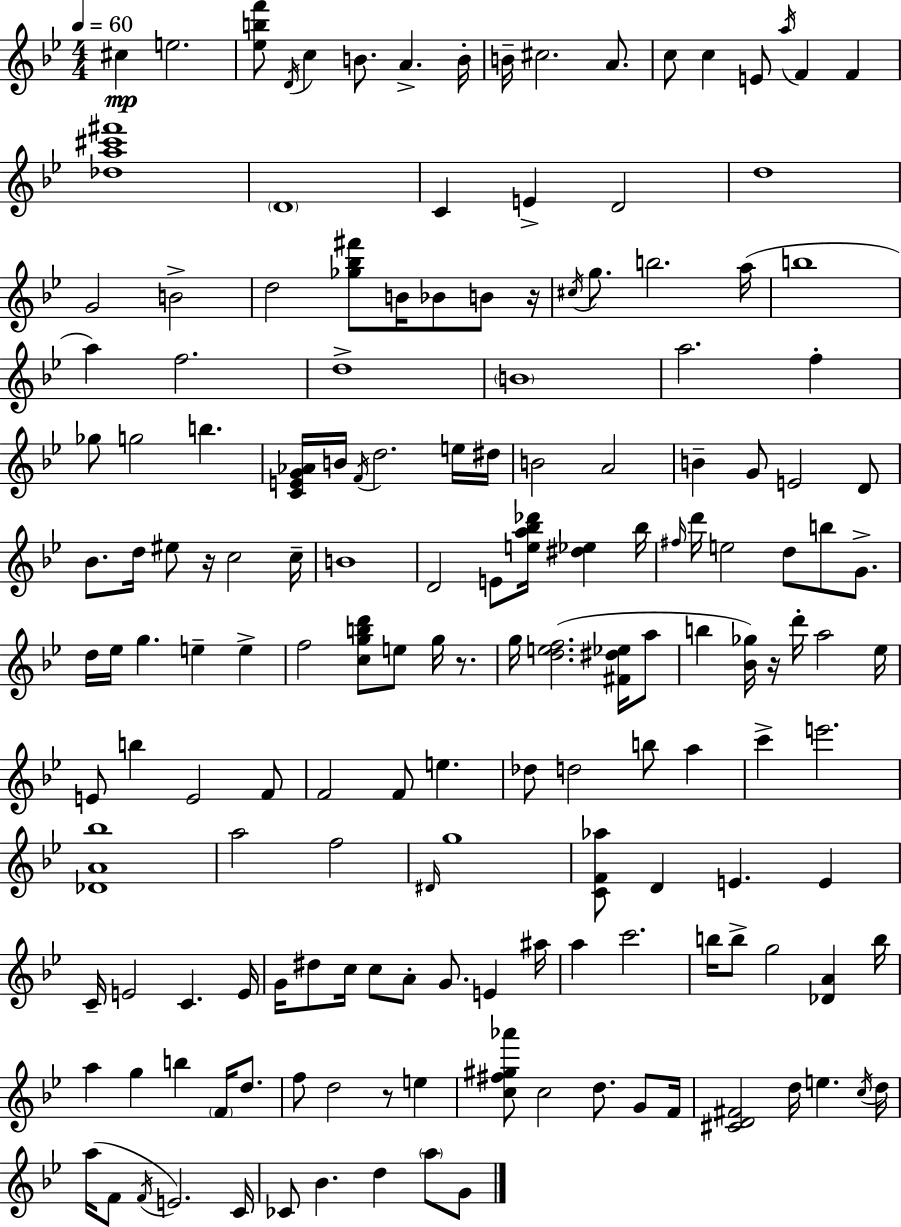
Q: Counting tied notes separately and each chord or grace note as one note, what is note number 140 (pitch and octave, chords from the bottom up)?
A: E5